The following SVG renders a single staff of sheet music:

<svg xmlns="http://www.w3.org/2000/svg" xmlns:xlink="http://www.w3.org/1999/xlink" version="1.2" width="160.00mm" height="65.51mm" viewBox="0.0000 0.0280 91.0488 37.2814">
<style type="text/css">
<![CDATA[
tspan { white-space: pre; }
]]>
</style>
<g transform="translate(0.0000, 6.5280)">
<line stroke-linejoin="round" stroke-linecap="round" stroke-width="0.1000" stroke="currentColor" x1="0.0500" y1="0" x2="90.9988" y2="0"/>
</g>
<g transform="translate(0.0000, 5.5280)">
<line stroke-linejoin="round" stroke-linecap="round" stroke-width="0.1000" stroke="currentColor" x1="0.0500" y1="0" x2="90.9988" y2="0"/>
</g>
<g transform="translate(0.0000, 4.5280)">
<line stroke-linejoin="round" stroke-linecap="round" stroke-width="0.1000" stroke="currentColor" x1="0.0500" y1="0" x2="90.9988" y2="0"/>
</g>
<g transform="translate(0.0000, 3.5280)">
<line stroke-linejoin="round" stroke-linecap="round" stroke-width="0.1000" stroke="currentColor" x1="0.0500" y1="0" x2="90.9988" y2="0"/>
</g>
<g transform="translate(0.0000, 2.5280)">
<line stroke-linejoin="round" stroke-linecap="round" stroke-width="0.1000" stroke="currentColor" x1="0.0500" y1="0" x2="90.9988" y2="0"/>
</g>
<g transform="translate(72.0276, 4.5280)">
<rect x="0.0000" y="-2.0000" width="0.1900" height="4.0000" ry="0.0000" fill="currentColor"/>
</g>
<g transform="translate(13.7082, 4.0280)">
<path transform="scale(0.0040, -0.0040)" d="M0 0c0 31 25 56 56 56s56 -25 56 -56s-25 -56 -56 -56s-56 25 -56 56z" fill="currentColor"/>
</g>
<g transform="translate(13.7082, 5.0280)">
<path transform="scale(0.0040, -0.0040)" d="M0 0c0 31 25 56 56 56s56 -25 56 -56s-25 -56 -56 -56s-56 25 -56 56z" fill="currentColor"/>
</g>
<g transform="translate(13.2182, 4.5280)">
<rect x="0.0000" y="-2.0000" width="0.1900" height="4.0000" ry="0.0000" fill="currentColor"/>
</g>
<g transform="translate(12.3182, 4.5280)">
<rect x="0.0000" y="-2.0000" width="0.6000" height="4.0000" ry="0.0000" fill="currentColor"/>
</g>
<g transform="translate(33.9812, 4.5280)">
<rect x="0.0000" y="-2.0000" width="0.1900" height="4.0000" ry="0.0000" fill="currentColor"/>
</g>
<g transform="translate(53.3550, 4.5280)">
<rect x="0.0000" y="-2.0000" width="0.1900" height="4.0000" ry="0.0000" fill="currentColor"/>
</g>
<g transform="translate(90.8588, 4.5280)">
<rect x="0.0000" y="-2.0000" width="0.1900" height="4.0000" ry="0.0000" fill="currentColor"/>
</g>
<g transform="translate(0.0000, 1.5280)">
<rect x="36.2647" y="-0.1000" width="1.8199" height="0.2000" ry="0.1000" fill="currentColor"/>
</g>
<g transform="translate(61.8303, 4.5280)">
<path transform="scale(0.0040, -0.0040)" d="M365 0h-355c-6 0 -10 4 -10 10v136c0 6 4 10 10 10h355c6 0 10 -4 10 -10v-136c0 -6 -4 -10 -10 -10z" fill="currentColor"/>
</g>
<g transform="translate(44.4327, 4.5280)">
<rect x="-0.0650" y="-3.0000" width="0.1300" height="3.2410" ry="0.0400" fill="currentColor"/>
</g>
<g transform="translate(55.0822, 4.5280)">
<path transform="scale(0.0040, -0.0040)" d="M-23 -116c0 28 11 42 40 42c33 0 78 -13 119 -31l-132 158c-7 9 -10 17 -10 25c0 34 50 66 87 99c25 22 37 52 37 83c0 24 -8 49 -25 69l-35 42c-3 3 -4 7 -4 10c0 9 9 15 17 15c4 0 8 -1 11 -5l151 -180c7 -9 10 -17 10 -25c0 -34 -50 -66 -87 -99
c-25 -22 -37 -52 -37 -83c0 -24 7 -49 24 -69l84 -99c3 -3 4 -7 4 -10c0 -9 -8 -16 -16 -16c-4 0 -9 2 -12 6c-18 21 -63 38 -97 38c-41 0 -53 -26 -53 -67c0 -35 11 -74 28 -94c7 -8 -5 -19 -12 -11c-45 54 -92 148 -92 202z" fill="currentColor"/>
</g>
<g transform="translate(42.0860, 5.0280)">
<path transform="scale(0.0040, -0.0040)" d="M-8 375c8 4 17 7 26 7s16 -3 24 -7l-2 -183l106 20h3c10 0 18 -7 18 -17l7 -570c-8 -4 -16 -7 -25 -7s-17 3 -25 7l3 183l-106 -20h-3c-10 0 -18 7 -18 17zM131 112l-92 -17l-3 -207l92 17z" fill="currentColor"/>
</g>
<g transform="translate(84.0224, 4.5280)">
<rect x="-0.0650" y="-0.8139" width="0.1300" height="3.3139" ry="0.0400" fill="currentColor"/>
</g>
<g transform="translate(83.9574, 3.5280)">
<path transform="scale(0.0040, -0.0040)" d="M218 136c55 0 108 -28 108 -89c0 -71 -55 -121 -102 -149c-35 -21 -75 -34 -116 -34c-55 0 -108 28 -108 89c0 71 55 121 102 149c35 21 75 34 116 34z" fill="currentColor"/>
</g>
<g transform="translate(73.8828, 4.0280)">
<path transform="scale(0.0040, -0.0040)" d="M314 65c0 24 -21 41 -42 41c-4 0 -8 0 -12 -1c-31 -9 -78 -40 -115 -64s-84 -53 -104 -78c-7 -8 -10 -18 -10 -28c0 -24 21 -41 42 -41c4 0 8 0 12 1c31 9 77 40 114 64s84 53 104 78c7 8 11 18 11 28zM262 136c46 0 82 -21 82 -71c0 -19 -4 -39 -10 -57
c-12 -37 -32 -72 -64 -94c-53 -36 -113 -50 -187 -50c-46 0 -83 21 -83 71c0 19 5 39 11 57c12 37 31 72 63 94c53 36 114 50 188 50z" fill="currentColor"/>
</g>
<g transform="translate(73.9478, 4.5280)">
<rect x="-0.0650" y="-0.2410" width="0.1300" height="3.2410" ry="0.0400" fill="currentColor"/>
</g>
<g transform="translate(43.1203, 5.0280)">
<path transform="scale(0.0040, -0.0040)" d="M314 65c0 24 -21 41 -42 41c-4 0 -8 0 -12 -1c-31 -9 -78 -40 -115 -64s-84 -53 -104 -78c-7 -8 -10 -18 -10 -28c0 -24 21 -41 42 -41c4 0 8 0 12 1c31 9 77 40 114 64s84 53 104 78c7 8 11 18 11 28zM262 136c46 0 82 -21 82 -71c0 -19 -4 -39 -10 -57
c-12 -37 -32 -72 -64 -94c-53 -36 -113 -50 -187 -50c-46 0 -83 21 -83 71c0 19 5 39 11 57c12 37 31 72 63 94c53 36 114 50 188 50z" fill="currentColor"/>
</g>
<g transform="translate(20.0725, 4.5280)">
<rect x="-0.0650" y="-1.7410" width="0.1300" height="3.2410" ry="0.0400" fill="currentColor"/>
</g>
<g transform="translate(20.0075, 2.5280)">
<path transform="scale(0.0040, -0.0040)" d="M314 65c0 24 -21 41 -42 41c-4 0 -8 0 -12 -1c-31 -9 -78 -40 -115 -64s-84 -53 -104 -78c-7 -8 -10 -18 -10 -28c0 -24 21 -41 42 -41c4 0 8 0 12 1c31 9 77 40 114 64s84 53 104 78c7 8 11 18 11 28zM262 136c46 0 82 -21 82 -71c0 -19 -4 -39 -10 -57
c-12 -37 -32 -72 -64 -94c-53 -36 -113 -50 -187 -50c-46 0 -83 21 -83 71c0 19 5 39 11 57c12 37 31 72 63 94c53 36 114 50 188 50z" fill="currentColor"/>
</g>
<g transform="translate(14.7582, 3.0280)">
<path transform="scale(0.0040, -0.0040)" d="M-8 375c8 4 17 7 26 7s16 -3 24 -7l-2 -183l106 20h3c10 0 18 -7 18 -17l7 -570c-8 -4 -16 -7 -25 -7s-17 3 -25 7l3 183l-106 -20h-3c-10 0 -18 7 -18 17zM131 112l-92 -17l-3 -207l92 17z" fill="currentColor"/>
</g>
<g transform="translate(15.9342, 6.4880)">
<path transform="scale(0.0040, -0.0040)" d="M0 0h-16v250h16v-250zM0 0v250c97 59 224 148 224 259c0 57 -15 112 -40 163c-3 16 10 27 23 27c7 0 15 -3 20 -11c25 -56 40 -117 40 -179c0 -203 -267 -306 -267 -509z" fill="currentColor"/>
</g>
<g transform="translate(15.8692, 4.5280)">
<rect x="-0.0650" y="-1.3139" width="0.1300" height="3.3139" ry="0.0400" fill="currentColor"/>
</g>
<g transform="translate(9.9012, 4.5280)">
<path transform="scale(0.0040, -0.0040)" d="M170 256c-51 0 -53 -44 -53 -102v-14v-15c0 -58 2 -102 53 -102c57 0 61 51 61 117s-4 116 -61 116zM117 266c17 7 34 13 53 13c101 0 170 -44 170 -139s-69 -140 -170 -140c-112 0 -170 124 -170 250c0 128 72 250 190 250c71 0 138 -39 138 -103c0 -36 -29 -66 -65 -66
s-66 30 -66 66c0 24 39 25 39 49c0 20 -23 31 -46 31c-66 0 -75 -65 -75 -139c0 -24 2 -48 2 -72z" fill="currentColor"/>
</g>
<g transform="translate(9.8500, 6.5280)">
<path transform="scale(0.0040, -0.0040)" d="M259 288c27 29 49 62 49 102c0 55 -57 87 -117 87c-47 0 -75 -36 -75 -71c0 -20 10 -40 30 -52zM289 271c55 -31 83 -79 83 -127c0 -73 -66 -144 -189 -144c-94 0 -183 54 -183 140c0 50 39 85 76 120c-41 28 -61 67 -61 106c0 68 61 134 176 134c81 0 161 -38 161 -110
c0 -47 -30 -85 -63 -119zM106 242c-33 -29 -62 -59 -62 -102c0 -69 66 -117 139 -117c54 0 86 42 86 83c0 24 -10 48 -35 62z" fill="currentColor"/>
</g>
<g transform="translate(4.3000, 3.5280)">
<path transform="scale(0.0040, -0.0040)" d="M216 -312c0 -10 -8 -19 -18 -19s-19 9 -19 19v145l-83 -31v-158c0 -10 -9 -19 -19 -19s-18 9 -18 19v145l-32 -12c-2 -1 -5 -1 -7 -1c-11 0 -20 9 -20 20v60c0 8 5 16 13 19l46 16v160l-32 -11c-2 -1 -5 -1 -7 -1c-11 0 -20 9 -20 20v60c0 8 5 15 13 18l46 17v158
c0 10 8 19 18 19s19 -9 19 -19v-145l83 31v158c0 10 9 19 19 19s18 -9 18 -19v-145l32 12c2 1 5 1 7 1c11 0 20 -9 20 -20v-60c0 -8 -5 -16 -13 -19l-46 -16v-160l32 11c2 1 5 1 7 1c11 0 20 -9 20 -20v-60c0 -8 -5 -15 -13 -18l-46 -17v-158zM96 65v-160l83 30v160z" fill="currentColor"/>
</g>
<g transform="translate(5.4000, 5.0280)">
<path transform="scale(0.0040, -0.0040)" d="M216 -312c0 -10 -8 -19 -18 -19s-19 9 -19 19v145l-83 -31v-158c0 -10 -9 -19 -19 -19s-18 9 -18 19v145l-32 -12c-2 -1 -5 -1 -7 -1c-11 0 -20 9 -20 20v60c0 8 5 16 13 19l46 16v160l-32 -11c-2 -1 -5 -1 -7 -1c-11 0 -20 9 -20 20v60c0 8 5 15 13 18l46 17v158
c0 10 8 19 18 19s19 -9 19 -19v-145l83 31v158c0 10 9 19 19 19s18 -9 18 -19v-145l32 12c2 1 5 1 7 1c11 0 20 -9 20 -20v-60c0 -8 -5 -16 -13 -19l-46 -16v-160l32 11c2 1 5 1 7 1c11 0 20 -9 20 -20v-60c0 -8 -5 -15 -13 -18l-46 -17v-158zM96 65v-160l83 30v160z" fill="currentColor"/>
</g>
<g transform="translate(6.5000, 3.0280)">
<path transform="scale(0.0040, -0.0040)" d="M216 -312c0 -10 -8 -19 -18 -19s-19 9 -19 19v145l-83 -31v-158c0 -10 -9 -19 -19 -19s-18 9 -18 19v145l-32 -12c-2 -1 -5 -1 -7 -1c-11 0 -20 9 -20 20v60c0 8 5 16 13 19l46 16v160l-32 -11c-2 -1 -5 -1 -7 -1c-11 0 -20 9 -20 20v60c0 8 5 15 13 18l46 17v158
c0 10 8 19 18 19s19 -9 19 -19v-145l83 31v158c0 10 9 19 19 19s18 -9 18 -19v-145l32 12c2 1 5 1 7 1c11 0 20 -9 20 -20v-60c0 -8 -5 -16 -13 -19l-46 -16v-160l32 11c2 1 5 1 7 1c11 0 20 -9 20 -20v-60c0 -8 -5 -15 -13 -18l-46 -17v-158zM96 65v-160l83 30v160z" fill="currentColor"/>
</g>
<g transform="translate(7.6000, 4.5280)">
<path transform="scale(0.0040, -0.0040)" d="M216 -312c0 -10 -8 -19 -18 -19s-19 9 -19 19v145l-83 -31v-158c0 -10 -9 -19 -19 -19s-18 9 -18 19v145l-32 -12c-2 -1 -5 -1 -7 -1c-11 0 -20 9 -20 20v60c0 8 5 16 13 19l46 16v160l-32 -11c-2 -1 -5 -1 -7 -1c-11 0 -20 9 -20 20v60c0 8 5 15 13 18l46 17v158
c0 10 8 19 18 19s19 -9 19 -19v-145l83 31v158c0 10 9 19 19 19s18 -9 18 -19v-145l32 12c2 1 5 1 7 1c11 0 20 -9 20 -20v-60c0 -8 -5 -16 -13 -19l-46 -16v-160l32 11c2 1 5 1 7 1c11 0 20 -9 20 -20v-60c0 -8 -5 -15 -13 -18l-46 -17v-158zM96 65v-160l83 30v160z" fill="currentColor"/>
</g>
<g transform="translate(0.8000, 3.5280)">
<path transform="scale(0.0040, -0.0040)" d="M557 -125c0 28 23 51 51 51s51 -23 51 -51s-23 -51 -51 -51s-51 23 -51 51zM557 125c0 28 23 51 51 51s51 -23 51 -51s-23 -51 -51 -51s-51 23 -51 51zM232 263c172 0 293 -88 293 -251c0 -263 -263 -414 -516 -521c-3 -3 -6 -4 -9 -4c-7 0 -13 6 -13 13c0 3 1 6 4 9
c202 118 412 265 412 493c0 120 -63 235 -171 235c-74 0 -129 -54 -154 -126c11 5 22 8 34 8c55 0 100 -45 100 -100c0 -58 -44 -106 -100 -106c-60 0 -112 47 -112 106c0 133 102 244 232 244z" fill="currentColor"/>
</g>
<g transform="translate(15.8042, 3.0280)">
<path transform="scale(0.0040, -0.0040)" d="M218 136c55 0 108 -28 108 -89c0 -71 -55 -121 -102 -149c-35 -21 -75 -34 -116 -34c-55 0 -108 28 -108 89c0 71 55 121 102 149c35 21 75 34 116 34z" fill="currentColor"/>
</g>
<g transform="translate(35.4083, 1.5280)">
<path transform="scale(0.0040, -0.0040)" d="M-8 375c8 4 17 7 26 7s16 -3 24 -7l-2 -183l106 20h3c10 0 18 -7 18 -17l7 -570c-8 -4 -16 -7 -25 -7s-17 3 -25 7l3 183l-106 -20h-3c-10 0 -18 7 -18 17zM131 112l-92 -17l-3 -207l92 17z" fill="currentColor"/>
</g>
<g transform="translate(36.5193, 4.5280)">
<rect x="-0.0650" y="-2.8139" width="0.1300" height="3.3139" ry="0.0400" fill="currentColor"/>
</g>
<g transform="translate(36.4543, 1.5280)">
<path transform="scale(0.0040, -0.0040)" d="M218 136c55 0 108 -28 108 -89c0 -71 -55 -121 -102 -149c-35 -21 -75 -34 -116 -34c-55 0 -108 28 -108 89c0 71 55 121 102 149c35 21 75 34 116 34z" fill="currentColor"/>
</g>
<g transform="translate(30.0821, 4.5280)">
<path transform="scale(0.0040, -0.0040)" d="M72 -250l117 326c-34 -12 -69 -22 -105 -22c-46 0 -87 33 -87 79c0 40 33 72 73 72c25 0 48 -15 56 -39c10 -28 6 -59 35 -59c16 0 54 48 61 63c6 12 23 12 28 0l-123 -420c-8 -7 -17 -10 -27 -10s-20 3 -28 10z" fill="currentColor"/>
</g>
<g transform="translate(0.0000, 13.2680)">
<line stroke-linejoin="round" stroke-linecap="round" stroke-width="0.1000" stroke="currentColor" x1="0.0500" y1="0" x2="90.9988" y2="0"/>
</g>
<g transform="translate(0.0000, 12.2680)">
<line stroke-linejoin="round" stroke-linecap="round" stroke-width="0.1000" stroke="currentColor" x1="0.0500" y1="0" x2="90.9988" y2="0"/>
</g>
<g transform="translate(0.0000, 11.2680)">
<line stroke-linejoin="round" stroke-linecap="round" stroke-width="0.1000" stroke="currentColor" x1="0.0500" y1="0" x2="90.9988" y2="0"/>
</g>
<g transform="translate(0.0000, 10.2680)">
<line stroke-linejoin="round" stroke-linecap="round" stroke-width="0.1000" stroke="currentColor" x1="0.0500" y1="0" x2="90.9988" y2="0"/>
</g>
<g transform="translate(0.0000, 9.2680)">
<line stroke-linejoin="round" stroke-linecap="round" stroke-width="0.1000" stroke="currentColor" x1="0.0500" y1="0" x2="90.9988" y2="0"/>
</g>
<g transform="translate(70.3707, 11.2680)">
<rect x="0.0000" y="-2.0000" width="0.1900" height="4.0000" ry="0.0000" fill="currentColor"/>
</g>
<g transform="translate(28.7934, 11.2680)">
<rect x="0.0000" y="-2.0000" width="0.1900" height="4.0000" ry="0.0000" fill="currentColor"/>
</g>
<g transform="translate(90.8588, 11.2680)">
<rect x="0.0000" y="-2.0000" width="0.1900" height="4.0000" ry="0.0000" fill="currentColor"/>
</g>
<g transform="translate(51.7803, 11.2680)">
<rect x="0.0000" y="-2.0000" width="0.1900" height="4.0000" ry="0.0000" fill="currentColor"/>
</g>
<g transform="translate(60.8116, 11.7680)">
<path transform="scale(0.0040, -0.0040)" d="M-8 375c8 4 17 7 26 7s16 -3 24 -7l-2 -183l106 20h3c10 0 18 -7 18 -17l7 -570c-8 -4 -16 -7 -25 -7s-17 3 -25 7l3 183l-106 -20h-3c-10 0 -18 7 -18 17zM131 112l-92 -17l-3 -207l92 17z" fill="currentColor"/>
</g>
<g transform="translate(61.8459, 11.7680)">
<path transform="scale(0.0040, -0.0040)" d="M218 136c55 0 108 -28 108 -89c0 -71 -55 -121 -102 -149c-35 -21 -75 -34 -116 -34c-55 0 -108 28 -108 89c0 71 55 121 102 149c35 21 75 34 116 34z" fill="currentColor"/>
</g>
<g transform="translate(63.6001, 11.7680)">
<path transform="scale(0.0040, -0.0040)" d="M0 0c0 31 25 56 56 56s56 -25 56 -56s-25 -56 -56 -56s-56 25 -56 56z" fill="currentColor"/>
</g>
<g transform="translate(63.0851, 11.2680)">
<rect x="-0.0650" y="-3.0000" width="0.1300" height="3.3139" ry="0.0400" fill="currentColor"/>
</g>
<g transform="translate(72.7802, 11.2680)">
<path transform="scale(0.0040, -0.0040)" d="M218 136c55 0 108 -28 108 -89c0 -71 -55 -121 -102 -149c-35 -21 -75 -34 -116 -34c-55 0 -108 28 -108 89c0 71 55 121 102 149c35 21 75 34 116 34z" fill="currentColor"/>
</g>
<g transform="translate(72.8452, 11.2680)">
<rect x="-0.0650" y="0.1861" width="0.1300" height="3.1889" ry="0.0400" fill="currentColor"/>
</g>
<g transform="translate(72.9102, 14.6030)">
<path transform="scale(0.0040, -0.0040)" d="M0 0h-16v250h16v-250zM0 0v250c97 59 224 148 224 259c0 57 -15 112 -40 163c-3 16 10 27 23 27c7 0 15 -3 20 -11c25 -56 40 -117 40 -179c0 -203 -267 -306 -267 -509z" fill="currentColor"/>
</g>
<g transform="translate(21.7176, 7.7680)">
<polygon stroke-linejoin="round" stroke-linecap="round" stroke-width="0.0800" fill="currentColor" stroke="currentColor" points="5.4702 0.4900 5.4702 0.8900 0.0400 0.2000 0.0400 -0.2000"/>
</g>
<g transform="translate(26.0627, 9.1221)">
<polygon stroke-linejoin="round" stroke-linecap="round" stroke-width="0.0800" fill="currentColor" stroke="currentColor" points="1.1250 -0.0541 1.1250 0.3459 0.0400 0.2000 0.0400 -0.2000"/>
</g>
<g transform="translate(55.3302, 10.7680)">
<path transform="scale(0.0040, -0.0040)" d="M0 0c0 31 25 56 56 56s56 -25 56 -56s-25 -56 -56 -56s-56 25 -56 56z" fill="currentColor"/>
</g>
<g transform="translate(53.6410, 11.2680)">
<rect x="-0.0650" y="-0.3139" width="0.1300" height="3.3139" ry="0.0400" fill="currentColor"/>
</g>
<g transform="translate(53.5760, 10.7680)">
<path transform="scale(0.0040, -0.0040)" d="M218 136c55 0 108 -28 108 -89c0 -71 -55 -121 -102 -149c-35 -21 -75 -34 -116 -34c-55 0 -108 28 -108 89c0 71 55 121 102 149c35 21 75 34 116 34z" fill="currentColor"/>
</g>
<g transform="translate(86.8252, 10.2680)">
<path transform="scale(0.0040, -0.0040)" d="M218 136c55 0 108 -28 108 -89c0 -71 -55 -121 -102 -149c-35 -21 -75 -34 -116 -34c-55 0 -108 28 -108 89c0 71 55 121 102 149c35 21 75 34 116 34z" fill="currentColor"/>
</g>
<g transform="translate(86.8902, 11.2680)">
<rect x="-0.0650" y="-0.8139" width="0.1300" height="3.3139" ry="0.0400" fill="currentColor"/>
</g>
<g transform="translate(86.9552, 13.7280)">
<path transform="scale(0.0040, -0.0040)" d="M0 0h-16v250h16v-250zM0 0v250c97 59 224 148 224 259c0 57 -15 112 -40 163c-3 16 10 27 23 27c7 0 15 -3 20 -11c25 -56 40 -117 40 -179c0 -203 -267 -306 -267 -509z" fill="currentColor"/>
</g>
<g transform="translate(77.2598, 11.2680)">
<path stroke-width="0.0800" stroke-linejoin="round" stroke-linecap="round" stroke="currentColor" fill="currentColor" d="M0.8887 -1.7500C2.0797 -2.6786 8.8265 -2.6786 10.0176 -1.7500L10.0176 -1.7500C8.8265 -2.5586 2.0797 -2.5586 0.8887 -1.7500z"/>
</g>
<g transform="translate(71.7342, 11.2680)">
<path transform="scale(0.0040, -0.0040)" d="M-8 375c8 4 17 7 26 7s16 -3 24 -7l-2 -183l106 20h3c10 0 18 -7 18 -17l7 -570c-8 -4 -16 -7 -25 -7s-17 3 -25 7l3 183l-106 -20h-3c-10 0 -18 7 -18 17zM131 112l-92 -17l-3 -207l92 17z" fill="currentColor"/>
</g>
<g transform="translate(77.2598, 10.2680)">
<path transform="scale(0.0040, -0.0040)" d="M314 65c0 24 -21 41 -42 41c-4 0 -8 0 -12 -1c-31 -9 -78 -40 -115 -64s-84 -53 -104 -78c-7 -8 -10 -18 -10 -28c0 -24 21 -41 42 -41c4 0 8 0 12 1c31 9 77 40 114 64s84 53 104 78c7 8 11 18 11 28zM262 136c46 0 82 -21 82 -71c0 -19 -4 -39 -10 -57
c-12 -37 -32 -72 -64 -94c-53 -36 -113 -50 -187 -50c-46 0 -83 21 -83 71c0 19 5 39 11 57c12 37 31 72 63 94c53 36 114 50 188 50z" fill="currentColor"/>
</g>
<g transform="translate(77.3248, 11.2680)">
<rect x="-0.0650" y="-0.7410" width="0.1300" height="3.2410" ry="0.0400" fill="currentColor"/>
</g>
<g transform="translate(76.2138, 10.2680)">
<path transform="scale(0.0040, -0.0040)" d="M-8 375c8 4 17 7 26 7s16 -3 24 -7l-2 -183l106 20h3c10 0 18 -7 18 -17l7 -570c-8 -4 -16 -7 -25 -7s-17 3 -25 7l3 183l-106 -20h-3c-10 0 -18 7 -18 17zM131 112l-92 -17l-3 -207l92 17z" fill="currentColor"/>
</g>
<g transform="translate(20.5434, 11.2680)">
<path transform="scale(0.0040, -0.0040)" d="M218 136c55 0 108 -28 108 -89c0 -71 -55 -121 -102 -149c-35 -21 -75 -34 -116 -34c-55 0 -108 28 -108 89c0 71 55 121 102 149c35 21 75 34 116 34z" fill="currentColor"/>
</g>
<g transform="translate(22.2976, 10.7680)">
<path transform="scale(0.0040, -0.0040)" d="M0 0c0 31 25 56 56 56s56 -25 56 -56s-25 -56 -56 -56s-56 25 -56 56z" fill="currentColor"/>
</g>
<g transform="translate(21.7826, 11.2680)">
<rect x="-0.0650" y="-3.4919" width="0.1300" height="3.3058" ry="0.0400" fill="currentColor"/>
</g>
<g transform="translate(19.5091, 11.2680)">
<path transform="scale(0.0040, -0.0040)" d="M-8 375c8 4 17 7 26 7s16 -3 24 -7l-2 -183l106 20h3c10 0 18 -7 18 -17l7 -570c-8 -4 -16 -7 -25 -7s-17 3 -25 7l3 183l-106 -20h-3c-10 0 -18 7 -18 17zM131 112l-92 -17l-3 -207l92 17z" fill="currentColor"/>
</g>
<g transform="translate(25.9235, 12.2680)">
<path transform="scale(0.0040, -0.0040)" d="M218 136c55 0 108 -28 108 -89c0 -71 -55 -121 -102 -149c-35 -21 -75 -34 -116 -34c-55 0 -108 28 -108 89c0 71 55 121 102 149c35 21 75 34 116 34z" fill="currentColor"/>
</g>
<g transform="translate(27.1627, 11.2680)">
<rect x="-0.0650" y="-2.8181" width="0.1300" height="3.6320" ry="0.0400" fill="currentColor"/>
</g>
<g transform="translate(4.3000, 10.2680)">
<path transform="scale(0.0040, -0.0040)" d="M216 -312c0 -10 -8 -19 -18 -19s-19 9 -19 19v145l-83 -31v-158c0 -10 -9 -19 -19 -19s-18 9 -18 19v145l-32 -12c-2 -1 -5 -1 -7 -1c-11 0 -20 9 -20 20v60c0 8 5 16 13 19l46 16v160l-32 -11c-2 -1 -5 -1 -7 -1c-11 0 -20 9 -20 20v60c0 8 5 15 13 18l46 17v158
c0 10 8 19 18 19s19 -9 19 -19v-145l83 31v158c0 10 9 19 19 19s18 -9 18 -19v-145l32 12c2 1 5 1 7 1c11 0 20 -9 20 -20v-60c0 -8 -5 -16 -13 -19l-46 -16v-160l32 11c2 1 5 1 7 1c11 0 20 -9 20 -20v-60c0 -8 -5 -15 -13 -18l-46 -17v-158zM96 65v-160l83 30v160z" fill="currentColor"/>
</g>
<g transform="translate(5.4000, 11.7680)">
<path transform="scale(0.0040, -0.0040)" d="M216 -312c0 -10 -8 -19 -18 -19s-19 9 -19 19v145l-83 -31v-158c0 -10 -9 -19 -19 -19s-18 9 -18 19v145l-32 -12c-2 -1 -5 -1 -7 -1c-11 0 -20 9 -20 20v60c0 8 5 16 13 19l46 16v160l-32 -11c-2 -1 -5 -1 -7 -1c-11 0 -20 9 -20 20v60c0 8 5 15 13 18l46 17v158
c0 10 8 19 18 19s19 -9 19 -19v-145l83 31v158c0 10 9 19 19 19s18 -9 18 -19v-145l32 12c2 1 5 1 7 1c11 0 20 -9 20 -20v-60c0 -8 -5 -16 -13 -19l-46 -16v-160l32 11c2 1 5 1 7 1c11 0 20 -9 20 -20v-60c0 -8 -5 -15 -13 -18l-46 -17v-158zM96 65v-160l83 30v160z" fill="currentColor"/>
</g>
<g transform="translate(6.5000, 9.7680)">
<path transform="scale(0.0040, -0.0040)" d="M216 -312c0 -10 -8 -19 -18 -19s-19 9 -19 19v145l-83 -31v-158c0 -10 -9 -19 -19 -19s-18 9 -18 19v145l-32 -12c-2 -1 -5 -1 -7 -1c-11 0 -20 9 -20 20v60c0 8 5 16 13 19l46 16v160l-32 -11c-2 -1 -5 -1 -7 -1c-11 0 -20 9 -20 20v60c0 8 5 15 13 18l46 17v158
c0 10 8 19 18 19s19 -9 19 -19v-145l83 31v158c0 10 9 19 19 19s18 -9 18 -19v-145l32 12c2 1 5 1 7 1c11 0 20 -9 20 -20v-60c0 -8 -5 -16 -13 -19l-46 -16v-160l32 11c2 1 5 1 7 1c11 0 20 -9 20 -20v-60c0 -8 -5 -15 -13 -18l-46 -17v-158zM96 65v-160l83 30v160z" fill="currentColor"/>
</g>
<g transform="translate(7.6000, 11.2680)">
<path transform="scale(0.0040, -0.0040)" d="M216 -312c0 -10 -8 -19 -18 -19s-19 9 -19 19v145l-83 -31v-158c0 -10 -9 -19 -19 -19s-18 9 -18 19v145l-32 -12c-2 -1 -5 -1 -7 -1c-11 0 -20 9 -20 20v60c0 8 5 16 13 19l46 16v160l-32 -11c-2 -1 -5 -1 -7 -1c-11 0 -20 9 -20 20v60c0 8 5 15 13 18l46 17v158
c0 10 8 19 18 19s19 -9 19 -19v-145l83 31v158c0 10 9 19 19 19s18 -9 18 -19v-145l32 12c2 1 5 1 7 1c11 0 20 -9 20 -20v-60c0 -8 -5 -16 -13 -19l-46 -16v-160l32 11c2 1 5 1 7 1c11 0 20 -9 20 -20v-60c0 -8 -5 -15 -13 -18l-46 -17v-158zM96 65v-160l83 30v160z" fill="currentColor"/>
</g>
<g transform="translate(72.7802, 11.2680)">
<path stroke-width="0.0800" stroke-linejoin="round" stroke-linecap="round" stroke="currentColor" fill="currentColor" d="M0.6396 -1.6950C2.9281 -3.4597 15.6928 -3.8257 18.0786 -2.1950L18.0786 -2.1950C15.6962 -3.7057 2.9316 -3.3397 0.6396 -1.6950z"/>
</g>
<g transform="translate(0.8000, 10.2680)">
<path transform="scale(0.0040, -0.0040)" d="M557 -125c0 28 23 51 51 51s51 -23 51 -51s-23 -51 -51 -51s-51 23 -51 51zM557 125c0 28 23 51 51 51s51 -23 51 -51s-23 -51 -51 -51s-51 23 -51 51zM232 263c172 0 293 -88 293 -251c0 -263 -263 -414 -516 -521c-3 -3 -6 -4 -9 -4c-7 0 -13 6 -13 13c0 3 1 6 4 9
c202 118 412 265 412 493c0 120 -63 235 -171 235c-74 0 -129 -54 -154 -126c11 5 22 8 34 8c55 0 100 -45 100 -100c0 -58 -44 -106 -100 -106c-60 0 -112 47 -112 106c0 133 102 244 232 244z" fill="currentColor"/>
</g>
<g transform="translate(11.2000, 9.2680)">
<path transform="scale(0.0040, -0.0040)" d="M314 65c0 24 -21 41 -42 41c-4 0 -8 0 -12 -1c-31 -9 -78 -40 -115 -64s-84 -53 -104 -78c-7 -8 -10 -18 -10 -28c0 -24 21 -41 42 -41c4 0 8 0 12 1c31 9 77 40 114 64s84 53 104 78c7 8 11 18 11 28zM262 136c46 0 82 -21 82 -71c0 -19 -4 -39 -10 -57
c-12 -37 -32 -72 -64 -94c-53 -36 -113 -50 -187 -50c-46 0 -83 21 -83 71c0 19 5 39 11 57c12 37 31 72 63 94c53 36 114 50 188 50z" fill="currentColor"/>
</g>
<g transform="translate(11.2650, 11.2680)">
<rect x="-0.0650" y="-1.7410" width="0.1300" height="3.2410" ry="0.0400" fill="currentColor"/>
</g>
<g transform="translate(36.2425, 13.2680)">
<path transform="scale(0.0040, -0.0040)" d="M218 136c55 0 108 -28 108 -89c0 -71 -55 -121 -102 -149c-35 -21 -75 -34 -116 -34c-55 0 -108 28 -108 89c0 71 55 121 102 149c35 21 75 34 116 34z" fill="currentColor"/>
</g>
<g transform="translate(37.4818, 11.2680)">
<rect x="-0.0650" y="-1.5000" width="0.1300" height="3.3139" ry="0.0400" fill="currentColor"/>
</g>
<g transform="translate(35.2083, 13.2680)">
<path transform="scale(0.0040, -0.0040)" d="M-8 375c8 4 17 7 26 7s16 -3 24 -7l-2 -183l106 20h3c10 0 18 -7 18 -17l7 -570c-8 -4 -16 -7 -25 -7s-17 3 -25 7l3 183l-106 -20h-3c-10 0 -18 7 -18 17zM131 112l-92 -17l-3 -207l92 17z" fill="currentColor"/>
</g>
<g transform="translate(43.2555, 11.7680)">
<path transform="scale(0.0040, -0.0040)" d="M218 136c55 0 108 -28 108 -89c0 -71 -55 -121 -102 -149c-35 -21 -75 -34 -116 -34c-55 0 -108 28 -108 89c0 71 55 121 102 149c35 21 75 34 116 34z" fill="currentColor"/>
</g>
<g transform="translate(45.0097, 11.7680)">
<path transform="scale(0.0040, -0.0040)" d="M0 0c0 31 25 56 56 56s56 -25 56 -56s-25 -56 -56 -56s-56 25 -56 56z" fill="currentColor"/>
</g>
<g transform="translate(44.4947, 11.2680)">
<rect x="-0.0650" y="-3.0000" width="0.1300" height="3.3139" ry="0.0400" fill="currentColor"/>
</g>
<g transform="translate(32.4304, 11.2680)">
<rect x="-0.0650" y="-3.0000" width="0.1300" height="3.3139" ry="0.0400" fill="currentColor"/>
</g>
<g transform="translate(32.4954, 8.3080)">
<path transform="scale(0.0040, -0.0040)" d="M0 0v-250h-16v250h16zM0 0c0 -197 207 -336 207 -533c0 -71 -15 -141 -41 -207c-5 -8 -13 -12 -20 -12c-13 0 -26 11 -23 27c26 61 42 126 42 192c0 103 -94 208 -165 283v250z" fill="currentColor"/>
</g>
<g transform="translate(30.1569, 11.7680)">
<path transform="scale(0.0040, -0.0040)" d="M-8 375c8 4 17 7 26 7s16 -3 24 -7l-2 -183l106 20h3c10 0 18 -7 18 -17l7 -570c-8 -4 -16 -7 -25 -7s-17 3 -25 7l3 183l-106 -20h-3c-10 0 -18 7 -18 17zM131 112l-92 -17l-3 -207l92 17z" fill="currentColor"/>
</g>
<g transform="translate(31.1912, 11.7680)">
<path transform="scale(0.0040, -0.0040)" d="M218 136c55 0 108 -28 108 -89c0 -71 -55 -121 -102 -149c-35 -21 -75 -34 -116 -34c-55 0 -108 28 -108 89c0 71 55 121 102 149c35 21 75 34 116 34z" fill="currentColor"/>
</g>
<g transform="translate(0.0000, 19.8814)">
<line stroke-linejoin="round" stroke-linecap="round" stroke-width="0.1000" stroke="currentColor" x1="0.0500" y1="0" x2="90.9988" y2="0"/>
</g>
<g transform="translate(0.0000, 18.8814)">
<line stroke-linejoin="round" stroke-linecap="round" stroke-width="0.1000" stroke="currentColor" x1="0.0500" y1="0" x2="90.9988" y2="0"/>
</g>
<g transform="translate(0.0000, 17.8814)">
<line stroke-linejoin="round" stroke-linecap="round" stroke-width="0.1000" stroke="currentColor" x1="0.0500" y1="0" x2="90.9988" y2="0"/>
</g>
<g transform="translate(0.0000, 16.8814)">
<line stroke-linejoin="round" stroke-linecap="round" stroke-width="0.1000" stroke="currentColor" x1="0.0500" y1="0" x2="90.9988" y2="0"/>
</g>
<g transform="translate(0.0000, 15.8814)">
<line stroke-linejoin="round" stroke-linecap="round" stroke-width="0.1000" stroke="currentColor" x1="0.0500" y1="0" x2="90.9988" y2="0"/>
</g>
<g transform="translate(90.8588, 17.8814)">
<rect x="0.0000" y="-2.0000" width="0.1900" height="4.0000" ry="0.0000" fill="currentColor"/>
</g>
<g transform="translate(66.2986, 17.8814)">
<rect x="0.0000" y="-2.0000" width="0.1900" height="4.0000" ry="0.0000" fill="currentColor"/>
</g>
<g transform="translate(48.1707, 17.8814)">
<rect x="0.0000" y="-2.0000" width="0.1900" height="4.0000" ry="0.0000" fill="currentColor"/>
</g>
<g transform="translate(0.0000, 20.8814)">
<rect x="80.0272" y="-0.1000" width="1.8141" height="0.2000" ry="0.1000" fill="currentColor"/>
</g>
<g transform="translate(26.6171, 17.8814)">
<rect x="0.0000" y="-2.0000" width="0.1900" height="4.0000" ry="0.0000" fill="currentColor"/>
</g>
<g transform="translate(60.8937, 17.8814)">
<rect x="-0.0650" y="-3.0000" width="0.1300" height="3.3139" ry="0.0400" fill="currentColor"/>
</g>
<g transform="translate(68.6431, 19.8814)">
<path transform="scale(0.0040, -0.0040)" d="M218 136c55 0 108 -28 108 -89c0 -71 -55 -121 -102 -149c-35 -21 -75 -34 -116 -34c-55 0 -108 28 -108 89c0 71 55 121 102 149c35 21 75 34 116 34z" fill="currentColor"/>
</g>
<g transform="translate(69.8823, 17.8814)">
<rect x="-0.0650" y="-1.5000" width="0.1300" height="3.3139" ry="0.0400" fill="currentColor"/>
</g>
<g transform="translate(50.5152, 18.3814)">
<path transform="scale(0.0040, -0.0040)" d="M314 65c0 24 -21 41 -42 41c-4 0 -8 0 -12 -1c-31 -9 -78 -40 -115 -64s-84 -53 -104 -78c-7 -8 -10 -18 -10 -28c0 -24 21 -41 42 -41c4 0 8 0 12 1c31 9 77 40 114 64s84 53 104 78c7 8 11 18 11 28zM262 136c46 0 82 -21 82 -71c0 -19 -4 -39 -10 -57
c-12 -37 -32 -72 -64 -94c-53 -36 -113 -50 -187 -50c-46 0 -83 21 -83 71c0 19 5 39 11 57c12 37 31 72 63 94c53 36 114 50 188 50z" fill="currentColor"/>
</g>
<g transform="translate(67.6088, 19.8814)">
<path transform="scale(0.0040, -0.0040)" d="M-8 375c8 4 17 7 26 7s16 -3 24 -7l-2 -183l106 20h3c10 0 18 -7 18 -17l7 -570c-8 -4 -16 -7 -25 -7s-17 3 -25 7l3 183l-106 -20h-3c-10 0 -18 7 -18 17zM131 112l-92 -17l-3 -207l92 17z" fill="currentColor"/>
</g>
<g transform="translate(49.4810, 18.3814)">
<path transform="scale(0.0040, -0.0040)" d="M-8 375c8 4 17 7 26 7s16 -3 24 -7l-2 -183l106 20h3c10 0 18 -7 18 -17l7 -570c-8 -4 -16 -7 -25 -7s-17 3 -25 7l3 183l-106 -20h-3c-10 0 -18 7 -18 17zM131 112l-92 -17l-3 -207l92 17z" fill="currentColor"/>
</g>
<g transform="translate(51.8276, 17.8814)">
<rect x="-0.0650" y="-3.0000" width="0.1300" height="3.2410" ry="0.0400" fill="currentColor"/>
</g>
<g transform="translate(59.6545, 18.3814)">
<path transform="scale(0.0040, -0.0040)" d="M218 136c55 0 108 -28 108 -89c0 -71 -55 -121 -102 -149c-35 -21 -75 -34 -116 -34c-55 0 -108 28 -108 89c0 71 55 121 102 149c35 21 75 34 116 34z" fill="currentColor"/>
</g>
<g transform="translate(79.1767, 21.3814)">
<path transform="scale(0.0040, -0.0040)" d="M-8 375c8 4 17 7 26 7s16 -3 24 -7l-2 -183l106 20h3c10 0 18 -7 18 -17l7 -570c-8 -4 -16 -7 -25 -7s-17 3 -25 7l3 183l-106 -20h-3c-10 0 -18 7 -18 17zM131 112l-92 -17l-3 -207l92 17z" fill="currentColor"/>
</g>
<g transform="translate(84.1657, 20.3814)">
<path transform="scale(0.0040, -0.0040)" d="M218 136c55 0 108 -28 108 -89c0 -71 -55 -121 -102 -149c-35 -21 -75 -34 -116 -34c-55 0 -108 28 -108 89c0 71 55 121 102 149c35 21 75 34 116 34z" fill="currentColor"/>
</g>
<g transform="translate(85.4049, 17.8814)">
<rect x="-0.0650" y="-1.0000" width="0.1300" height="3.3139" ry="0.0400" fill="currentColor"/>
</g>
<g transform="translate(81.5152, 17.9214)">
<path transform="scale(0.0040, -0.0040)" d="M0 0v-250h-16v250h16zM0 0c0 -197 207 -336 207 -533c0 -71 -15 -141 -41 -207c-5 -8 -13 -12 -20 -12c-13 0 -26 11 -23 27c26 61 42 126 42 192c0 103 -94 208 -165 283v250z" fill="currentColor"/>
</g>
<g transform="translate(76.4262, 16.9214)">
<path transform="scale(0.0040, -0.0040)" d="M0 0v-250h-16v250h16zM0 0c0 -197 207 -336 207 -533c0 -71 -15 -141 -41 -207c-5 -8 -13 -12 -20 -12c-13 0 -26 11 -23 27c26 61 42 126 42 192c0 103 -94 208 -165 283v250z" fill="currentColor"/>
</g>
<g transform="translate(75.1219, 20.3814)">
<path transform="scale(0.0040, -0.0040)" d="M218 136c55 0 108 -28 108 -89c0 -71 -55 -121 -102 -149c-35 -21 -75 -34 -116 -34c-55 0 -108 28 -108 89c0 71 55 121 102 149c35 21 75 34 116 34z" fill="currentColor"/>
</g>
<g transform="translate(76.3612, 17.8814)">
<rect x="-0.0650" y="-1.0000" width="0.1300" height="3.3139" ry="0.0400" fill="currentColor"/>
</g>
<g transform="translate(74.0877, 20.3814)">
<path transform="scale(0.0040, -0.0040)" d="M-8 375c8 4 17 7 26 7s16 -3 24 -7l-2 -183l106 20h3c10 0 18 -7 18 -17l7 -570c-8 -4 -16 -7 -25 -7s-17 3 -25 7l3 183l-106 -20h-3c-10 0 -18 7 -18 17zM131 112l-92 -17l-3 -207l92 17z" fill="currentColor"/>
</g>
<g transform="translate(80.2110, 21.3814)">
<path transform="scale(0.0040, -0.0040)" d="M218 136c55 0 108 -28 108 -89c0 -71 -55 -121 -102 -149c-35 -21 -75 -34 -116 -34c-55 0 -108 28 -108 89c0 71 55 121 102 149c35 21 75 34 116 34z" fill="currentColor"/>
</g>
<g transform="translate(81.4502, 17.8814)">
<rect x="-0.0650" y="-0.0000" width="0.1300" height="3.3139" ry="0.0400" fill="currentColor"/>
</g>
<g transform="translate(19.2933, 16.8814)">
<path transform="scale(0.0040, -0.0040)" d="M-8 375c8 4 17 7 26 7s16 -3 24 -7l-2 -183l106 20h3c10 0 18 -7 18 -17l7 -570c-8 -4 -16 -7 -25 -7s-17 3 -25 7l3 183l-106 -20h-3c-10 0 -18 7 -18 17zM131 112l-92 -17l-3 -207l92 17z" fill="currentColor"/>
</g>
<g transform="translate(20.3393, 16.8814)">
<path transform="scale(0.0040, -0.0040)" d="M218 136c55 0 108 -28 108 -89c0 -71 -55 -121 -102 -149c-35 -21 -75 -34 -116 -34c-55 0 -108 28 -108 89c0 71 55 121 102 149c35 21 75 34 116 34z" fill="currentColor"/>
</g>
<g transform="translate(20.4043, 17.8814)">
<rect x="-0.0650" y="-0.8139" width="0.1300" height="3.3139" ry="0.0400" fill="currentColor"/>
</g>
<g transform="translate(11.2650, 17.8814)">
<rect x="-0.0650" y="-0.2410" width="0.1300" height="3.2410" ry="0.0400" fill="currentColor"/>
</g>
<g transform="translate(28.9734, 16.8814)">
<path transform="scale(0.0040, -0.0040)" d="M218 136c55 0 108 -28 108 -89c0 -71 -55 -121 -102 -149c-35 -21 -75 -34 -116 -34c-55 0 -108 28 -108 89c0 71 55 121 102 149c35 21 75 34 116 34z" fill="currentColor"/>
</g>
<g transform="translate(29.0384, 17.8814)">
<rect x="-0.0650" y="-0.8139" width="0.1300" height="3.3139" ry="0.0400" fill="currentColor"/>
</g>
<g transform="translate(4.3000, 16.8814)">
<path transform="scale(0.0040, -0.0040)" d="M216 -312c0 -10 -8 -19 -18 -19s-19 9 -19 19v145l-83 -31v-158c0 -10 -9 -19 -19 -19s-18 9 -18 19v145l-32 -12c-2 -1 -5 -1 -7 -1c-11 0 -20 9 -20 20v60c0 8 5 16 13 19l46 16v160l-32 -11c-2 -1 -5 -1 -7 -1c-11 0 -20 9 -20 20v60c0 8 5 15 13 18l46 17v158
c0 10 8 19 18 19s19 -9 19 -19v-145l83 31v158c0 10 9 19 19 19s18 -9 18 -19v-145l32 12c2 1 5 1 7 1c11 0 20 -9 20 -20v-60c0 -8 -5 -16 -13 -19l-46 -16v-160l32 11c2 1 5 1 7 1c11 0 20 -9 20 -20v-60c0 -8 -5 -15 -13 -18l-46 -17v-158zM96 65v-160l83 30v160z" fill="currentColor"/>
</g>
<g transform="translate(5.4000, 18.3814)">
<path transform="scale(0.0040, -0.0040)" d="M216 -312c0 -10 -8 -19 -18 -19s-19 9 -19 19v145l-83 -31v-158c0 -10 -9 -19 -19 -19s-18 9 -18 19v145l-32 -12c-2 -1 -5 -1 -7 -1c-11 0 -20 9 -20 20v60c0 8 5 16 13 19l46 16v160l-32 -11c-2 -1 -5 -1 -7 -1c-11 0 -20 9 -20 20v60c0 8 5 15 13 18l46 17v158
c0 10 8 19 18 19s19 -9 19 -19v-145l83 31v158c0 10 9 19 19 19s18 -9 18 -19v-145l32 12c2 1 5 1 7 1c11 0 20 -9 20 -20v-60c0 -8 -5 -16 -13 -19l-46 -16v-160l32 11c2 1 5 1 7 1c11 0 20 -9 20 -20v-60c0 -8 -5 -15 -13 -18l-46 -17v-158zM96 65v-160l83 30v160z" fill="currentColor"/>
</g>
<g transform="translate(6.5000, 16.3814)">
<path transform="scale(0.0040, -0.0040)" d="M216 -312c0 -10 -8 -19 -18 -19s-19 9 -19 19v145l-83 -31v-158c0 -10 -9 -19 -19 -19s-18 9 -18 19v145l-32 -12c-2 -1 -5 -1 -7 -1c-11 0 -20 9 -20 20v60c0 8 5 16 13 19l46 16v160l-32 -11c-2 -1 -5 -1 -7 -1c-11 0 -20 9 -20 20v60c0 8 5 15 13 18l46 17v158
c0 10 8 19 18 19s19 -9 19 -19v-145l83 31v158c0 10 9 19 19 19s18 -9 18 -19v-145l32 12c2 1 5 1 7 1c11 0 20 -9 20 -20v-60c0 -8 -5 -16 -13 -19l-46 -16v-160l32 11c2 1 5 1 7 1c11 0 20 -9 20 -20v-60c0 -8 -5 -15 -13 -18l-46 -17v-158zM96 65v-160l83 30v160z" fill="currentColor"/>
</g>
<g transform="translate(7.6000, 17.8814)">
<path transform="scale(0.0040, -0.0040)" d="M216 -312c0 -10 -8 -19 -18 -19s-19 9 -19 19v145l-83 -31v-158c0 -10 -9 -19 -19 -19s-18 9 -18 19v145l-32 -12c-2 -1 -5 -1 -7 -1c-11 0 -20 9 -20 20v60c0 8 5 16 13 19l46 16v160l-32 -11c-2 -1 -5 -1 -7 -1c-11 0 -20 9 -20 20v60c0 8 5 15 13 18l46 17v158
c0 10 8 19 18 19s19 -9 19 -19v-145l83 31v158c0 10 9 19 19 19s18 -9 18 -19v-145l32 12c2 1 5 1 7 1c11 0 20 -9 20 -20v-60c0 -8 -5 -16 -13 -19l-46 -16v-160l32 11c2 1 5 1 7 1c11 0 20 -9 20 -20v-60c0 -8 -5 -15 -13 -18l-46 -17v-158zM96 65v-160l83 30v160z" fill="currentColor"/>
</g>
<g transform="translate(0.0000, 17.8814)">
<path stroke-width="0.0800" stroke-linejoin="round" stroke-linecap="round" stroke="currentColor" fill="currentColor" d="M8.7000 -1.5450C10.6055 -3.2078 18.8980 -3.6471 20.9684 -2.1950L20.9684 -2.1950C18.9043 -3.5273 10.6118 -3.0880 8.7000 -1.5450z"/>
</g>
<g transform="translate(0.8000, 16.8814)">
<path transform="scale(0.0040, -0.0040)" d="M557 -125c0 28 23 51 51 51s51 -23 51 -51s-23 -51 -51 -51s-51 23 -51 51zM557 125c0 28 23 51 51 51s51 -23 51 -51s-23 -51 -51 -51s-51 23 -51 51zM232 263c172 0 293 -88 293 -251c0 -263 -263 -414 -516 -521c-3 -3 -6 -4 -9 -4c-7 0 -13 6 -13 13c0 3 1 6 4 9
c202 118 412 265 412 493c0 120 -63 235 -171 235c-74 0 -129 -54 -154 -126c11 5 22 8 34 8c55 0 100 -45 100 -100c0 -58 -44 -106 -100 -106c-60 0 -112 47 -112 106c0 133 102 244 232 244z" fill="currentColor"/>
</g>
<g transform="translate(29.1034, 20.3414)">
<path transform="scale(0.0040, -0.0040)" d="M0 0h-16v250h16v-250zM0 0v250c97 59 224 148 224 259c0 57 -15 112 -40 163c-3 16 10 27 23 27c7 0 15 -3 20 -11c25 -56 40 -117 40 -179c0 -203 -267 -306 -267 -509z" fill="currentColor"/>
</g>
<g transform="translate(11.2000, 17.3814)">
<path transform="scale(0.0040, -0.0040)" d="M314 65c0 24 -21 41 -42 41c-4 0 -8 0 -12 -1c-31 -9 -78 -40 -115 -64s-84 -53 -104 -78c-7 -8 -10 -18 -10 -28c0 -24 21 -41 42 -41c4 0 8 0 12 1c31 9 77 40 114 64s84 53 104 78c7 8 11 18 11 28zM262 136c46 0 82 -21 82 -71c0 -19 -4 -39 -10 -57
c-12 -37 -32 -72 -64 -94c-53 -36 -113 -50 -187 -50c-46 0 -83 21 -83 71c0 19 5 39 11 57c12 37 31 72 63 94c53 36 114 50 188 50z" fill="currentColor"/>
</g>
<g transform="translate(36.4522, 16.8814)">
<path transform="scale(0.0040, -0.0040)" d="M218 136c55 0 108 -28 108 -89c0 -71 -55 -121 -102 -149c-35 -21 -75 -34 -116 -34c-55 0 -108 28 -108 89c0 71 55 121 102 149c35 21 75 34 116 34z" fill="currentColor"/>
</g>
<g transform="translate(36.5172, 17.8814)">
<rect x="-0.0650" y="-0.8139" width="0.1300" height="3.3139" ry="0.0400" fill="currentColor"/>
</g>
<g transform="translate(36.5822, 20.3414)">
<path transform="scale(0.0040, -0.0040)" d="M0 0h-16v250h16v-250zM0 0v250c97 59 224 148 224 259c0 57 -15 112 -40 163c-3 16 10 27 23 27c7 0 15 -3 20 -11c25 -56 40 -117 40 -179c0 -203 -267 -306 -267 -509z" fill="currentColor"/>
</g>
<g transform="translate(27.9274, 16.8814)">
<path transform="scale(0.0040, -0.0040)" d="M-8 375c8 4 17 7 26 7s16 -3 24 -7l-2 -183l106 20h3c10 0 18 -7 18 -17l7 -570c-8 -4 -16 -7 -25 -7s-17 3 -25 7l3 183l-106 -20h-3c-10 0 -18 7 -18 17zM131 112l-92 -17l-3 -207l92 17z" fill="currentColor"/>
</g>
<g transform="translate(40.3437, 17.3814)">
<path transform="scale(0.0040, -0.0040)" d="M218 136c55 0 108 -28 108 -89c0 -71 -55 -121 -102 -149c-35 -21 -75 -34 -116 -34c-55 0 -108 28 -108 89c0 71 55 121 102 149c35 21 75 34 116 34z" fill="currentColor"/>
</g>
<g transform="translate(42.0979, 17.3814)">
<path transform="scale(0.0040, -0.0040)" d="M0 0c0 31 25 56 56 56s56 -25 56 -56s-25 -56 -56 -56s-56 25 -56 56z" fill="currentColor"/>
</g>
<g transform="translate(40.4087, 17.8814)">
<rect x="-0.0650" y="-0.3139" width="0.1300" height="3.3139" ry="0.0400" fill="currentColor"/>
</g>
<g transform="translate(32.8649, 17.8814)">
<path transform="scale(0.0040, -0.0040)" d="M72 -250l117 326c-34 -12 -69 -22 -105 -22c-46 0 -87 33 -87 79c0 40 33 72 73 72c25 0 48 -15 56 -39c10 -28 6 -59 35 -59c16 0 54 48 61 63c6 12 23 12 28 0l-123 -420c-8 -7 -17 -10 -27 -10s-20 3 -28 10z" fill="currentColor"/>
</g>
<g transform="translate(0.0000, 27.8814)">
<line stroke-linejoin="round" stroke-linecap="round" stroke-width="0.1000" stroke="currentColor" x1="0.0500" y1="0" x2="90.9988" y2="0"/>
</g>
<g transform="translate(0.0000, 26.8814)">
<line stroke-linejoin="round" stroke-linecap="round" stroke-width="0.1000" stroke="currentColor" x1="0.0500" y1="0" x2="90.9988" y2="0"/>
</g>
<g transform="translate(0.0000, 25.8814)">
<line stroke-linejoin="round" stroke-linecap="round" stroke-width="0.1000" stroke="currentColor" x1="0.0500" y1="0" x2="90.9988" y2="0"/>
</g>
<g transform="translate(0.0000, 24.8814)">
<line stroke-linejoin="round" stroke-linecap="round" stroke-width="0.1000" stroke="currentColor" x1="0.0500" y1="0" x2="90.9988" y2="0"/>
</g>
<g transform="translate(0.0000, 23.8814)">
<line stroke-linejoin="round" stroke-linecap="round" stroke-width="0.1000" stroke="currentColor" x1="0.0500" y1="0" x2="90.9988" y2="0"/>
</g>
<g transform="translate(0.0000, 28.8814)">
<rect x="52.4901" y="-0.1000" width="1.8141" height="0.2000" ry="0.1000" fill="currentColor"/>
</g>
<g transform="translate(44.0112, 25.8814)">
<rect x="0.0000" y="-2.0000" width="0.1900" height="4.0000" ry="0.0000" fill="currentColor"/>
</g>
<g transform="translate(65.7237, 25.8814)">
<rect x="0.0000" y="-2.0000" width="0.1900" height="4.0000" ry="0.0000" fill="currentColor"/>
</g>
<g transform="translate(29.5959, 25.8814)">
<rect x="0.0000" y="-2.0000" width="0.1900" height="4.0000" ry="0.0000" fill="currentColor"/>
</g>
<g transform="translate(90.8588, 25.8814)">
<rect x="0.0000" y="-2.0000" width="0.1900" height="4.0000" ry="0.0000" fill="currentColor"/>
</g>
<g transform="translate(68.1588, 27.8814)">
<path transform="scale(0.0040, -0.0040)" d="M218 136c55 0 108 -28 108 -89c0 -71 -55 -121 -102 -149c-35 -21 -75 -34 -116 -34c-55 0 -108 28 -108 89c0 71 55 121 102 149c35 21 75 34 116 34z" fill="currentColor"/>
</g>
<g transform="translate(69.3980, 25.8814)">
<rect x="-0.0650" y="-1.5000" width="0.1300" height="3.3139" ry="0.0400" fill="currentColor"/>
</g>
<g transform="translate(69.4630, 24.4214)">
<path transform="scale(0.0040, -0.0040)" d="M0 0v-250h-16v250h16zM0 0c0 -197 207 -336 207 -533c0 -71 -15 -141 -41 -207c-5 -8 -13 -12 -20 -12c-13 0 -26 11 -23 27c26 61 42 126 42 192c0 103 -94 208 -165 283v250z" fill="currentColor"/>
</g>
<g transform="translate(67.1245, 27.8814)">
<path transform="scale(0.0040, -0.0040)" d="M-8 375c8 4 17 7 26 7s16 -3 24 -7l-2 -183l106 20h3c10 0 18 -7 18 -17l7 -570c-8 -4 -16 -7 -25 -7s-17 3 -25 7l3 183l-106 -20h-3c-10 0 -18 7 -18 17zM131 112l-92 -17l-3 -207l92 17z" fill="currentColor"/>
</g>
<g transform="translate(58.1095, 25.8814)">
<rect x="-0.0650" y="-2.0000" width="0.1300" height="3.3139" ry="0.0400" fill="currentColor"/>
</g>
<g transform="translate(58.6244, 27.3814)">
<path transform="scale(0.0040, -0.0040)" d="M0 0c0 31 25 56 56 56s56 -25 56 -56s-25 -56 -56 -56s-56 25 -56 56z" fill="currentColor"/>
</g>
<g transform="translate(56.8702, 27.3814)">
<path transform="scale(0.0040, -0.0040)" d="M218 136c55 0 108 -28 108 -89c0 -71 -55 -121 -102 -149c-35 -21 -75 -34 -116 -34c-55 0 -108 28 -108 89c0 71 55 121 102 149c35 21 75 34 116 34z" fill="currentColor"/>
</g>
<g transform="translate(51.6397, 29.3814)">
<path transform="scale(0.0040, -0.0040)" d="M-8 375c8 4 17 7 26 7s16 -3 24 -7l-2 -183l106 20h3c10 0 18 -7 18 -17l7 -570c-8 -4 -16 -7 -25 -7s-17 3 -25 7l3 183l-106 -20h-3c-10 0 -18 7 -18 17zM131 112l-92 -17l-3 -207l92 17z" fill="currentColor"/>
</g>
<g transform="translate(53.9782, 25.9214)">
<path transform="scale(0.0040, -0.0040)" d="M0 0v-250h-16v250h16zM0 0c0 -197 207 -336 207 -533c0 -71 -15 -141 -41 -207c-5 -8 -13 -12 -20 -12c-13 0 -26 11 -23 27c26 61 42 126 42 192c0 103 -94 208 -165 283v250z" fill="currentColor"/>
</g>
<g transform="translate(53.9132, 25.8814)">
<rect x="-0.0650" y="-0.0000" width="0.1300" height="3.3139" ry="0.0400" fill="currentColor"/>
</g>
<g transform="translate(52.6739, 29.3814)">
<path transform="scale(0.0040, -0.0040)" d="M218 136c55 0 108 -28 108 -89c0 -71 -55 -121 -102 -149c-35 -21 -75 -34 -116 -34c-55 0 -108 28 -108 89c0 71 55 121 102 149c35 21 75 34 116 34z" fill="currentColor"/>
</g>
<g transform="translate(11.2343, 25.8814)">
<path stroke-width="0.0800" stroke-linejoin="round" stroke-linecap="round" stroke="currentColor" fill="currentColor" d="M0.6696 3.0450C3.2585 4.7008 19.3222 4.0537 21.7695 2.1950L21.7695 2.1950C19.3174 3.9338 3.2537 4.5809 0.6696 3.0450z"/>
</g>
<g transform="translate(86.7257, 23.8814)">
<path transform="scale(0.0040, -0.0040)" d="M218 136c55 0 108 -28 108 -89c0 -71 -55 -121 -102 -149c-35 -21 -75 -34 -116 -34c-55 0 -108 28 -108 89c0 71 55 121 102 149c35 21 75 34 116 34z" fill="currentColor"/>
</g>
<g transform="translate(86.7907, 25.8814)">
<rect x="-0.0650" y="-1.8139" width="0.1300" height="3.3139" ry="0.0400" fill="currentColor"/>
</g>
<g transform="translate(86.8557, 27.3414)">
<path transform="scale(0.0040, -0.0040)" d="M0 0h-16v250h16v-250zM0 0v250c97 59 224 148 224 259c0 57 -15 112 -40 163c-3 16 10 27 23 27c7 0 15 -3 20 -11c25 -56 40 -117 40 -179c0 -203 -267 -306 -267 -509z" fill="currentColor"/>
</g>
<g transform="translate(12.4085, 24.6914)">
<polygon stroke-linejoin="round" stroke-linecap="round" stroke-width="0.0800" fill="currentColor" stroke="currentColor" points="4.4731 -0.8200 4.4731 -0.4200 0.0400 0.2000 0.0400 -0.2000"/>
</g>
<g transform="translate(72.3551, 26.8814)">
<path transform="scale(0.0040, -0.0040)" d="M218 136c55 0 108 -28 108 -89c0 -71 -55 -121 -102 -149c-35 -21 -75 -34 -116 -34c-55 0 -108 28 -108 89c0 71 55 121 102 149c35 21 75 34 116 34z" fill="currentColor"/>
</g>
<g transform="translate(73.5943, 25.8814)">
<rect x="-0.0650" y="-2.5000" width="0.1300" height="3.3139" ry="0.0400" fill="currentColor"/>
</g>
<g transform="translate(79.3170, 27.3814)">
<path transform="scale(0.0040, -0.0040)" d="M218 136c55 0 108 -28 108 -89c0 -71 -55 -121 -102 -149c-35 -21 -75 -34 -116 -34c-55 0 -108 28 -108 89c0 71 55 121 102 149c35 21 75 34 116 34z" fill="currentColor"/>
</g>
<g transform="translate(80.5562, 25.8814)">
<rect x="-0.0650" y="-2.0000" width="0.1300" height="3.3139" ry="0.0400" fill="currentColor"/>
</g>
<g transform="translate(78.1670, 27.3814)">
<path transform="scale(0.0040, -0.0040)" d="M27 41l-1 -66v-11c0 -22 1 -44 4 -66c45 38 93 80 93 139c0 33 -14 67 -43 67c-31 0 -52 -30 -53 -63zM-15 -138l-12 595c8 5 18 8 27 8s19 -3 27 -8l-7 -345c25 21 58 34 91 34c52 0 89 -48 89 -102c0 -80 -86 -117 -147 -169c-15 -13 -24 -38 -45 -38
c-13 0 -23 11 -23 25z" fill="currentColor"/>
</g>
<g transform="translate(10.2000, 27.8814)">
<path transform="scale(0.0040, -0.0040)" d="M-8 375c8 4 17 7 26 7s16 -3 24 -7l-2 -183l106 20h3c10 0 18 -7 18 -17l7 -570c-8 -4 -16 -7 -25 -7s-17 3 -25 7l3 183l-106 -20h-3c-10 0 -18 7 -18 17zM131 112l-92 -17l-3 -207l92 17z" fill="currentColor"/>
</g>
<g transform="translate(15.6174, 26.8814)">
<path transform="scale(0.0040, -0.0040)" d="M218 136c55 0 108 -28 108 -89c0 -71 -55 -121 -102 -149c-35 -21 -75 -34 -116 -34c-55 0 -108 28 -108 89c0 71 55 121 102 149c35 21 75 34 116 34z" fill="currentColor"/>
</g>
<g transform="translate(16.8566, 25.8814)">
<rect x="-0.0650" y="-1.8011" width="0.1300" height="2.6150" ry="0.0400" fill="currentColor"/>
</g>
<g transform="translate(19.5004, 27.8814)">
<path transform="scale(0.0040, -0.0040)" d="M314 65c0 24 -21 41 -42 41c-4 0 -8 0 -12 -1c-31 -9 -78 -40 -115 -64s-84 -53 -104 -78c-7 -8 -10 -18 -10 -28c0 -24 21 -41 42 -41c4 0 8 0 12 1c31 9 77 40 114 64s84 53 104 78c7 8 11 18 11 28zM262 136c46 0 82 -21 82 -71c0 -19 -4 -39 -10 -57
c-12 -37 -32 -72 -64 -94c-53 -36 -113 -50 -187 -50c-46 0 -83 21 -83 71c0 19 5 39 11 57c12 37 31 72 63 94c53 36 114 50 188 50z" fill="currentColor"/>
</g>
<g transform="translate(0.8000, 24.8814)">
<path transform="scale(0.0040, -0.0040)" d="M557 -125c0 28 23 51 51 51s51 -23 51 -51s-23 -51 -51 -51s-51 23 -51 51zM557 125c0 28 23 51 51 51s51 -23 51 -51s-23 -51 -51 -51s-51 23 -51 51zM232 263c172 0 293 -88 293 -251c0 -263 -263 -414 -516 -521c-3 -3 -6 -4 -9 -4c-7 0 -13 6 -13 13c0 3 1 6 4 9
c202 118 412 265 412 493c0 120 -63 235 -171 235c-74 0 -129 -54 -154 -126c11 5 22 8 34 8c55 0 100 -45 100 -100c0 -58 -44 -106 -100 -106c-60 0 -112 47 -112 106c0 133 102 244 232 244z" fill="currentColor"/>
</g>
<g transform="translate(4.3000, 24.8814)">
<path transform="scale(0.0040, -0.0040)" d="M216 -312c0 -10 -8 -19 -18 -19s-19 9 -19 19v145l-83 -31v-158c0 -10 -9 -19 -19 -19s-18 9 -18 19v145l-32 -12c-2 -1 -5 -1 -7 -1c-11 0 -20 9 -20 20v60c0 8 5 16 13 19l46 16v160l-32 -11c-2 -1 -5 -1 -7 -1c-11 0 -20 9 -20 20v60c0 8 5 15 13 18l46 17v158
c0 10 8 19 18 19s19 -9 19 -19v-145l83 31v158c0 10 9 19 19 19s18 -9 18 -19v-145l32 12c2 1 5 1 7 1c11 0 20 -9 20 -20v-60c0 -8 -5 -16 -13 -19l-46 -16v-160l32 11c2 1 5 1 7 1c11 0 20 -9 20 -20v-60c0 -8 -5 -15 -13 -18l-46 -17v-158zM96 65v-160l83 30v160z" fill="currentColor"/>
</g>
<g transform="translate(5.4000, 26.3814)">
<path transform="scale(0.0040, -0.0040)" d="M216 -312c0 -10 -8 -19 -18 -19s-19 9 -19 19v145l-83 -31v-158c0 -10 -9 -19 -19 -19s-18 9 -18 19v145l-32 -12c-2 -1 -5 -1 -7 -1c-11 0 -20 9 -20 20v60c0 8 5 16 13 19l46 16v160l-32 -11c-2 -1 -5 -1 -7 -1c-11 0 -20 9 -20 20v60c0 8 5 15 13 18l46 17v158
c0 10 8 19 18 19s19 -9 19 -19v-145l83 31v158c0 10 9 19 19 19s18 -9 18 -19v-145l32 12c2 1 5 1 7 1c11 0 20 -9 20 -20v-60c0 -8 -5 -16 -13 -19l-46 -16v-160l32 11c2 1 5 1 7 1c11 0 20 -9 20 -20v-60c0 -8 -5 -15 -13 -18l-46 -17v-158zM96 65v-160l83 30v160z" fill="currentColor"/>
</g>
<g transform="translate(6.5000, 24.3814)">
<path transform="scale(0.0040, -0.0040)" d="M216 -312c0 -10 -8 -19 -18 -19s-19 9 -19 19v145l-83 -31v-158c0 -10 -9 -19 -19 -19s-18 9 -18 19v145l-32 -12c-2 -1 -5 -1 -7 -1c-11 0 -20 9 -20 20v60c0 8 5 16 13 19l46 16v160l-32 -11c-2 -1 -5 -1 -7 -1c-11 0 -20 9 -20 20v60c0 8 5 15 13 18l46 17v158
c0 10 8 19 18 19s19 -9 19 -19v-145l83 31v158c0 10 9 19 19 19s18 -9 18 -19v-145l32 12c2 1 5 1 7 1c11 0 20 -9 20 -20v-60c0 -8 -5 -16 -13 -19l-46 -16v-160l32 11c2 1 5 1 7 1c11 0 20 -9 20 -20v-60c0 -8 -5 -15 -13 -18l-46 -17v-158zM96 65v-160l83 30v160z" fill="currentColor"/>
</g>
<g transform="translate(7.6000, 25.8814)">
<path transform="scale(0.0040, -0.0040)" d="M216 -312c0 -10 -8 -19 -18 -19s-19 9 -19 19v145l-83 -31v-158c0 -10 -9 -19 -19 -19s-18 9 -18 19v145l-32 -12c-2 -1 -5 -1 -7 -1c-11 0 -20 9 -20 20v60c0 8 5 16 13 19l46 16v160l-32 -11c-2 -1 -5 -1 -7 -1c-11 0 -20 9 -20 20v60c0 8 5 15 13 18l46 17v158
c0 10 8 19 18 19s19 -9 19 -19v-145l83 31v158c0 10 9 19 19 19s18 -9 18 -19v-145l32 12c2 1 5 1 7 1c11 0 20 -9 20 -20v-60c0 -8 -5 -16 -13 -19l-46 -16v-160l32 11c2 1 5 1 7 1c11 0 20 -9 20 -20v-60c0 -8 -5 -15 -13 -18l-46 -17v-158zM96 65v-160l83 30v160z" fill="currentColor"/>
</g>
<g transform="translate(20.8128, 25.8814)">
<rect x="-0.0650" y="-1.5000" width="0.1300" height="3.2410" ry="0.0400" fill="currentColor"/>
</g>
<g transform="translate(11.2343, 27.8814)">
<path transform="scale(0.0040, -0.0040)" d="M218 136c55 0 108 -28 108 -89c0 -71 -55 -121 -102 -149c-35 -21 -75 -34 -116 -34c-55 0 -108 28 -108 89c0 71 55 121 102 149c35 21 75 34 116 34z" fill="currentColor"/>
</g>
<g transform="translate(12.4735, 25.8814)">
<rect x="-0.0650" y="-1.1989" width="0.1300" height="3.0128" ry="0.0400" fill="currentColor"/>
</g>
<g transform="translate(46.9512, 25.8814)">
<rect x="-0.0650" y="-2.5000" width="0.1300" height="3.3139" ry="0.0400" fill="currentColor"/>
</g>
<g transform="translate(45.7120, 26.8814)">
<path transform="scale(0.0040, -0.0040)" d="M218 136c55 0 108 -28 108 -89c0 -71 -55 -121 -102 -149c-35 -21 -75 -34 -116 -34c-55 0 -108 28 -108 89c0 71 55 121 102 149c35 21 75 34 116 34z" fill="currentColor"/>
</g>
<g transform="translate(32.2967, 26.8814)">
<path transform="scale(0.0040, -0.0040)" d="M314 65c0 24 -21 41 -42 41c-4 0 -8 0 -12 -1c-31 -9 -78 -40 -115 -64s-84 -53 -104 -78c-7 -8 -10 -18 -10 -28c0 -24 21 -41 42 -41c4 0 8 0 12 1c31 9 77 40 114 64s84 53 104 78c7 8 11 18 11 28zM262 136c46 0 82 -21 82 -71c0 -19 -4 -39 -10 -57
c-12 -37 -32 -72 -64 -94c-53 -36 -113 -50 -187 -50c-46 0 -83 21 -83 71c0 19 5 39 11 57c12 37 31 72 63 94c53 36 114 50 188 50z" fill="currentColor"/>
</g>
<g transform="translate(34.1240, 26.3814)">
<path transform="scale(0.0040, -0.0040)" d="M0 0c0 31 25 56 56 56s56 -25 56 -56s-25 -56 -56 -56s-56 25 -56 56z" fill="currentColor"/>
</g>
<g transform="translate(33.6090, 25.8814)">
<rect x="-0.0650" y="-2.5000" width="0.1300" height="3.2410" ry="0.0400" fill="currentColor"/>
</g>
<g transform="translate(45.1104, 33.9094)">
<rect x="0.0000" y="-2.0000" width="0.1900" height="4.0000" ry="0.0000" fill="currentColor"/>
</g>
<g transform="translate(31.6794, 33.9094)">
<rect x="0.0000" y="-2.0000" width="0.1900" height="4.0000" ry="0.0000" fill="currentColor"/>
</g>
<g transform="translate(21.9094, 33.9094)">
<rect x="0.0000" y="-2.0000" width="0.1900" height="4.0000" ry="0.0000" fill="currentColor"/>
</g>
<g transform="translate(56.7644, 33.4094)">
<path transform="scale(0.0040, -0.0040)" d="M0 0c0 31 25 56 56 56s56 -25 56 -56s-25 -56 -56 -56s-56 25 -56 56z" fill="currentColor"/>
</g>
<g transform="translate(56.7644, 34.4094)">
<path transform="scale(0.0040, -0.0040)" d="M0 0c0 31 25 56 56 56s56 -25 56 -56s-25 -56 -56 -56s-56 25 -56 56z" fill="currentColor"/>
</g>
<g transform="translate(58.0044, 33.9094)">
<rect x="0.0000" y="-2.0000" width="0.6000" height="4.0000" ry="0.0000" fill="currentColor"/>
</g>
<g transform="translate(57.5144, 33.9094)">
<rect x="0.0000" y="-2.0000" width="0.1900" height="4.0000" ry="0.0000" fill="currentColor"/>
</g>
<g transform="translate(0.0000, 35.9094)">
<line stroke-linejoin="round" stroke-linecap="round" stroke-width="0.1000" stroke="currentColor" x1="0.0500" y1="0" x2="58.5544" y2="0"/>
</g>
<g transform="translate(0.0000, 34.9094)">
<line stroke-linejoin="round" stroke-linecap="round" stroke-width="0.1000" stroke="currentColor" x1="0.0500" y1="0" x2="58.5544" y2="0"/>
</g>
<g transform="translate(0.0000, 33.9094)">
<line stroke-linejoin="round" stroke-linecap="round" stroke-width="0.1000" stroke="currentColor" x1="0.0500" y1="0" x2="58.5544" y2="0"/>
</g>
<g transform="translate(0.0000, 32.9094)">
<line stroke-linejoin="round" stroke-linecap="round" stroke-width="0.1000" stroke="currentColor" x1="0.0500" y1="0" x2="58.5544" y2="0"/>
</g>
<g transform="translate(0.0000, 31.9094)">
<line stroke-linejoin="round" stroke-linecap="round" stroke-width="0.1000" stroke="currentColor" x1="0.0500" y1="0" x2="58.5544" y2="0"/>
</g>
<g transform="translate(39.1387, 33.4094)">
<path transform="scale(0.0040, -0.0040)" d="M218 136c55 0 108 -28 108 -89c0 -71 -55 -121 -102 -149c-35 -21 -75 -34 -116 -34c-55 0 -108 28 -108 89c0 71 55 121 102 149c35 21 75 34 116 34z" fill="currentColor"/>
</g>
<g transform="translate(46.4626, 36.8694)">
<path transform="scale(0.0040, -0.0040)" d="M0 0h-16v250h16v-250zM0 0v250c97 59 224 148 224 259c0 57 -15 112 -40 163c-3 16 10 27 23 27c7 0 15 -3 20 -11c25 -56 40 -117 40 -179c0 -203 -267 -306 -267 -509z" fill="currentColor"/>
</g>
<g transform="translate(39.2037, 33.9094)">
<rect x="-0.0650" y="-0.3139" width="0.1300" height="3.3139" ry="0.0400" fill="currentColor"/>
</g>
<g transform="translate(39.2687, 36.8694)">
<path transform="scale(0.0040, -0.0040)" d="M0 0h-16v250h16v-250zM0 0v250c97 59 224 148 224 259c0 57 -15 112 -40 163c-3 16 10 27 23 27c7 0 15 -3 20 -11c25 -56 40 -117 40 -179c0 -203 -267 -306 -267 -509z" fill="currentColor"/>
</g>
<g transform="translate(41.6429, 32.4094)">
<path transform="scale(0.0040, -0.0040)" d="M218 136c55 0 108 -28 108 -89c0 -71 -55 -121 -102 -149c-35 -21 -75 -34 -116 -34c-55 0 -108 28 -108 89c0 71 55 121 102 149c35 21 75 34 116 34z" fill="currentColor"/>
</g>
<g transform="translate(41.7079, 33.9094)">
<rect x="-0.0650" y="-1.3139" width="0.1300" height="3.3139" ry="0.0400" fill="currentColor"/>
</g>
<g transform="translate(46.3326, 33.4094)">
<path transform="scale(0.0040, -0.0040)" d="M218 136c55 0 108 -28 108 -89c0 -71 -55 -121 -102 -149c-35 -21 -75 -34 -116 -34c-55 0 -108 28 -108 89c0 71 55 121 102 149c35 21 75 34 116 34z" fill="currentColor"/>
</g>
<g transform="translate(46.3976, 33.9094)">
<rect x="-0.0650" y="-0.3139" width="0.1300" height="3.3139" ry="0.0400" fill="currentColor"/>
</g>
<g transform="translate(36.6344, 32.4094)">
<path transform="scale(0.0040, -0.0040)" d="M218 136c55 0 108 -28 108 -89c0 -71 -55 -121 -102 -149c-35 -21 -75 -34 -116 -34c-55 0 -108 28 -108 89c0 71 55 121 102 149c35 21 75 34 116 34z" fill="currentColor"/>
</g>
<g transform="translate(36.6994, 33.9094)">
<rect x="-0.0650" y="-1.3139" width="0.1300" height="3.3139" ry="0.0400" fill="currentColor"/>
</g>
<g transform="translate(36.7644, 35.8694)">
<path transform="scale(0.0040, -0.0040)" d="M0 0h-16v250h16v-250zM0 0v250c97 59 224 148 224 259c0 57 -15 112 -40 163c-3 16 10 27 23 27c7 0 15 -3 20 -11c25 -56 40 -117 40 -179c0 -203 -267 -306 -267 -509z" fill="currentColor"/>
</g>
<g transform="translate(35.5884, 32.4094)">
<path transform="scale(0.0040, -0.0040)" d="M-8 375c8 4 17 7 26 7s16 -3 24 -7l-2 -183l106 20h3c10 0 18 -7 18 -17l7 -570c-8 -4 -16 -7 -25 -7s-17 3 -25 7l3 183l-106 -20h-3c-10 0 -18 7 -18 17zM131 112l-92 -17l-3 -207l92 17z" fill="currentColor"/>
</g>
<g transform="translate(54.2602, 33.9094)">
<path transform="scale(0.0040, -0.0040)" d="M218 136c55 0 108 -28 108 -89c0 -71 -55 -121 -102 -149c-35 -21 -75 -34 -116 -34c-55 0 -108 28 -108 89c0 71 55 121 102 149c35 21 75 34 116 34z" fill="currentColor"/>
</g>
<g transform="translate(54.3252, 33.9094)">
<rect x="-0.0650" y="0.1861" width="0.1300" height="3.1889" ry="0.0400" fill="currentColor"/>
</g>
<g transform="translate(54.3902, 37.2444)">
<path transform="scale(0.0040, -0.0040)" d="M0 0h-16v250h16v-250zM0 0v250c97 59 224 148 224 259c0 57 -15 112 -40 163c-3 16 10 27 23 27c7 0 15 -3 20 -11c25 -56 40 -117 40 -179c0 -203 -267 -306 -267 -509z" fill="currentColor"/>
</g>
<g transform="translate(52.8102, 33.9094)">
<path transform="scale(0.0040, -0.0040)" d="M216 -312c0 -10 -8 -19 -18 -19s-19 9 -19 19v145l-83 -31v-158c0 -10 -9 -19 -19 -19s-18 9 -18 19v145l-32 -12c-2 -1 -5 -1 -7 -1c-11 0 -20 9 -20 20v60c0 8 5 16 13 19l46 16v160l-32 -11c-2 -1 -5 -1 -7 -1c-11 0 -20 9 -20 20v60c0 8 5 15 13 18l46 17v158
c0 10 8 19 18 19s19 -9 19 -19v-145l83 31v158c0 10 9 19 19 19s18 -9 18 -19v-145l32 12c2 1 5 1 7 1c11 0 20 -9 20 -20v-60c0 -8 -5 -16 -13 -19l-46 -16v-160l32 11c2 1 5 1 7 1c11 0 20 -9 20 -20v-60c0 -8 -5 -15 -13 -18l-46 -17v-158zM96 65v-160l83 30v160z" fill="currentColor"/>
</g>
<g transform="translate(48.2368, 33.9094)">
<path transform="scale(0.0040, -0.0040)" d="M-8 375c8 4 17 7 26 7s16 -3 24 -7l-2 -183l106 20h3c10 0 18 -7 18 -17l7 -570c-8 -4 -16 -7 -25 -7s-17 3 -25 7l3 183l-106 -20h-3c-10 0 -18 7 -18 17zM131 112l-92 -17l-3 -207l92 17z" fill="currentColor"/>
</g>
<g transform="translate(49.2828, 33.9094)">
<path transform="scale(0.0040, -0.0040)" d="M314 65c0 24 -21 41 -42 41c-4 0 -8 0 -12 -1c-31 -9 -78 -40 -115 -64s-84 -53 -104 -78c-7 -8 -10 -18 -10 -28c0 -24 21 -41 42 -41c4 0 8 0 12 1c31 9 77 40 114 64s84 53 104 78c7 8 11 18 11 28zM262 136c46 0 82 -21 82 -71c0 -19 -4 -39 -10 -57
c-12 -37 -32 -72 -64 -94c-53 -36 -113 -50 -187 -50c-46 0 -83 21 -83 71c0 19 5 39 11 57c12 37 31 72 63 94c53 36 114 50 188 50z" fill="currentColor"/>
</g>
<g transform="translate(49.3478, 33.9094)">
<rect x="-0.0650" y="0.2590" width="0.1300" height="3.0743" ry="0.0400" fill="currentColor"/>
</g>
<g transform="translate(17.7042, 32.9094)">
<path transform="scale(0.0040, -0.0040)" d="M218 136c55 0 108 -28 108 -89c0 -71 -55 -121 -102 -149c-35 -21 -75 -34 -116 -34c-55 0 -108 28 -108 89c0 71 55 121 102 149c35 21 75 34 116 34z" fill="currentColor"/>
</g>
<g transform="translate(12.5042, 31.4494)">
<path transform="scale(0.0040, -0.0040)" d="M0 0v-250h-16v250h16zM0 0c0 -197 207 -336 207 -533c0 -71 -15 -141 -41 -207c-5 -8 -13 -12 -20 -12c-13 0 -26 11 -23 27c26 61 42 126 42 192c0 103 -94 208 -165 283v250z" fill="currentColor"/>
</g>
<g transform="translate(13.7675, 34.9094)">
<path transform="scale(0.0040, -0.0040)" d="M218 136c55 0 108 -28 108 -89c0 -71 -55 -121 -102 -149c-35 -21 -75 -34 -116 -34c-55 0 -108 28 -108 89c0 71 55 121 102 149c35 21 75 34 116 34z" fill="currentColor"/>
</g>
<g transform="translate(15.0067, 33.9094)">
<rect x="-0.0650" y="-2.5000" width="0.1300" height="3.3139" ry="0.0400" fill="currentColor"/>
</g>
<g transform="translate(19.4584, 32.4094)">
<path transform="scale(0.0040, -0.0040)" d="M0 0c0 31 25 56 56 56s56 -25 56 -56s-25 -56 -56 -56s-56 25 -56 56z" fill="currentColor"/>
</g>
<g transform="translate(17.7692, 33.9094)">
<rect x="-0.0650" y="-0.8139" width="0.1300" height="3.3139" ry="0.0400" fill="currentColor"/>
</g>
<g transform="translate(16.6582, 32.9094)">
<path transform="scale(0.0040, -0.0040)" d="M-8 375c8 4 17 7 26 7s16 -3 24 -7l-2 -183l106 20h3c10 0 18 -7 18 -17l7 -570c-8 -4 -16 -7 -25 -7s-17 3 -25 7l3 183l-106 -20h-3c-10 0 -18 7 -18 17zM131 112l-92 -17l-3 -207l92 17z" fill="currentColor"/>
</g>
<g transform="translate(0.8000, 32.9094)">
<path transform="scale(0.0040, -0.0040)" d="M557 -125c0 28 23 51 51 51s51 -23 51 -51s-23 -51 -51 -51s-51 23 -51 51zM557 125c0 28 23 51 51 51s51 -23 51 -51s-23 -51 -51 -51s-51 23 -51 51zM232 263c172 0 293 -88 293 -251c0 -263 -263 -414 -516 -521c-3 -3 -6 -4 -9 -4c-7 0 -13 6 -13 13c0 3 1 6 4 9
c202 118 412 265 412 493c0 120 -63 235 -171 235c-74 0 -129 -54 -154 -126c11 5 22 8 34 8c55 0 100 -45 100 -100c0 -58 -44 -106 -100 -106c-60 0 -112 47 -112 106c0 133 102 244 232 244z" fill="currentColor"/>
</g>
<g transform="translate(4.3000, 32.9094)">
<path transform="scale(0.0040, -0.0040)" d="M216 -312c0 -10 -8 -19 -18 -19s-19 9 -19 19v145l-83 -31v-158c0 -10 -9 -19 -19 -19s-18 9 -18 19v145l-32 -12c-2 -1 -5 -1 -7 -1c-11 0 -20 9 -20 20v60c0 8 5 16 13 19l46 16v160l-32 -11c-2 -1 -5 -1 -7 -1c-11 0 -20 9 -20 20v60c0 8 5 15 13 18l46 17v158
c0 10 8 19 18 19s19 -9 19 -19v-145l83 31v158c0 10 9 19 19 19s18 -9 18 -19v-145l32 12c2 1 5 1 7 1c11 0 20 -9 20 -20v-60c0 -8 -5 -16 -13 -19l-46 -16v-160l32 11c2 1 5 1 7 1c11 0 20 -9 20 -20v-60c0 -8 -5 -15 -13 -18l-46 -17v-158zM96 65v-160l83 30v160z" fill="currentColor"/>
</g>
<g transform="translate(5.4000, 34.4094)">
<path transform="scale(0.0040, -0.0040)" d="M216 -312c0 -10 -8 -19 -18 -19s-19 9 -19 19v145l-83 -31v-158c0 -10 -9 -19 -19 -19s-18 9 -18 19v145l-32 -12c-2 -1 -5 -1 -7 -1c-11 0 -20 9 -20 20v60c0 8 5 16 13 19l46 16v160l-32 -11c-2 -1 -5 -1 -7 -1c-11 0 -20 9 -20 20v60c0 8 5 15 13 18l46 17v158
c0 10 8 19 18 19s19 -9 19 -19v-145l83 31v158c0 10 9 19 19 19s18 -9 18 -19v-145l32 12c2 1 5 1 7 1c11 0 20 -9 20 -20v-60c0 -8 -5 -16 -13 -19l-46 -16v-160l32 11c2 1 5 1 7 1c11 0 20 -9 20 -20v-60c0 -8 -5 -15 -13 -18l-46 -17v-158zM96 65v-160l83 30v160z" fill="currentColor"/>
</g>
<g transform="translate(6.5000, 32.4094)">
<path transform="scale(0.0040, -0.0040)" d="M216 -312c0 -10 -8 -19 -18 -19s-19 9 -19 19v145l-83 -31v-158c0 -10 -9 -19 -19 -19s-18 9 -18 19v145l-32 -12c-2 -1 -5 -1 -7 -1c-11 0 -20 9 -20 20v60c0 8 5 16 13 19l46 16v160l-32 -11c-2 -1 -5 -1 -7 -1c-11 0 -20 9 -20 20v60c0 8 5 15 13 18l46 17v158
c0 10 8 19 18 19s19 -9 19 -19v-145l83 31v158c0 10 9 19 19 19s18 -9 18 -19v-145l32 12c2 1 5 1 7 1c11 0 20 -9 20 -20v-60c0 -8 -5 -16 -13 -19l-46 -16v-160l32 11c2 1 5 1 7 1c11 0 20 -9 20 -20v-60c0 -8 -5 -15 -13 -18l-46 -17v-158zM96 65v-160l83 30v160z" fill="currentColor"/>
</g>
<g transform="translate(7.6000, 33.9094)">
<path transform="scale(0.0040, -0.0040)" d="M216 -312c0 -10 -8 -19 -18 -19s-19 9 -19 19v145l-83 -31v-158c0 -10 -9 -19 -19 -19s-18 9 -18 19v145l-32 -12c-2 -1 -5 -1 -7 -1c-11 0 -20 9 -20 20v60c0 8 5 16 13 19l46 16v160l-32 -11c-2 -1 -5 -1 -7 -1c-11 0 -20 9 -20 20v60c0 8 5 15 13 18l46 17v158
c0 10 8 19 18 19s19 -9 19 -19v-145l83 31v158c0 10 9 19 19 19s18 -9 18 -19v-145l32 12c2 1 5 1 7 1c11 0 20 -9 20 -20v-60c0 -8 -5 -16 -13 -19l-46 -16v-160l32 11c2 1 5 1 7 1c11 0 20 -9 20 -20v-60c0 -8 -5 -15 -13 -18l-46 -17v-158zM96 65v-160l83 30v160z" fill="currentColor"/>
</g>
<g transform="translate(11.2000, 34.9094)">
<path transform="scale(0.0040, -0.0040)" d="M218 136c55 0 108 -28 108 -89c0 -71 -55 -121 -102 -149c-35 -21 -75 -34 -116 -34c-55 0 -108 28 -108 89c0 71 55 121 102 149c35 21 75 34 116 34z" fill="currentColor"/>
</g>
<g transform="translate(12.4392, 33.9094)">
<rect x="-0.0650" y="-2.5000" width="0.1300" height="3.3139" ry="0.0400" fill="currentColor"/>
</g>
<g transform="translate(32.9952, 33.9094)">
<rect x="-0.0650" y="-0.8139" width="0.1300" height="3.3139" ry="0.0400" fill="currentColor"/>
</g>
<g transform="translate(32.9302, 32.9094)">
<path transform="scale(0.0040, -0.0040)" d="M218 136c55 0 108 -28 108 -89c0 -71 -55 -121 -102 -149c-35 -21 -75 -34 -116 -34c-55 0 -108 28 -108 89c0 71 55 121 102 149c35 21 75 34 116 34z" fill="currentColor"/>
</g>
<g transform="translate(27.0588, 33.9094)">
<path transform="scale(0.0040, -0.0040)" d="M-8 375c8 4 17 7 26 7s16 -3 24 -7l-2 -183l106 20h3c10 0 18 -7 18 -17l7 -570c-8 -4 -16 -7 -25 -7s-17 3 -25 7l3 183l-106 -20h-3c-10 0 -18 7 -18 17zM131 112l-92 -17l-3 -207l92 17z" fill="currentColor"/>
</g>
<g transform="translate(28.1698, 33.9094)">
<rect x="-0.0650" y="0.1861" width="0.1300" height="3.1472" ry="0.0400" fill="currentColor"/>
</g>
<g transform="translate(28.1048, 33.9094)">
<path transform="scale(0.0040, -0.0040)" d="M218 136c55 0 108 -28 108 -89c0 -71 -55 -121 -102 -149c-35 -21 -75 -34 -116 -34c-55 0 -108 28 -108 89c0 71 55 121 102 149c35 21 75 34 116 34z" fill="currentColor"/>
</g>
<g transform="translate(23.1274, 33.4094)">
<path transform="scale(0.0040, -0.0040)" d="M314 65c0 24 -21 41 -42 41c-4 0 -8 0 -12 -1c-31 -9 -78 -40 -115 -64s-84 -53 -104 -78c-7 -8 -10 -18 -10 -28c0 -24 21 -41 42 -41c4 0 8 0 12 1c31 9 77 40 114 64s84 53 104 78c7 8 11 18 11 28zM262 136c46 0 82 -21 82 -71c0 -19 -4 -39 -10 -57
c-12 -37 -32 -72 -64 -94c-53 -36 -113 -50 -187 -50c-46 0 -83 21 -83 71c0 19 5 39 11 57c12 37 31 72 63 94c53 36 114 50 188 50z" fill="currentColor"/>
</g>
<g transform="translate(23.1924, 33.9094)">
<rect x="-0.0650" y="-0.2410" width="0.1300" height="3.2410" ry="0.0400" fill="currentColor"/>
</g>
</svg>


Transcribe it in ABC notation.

X:1
T:
M:6/8
L:1/8
K:E clef=bass
|: =G, A,4 z | =C2 =C,4 | z2 z4 | E,4 F,2 |
A,4 =D,3/2 B,,/2 | =C, =G,,2 =C,3 | E,3 =C,3 | (=D, =F,4- =F, |
E,4 =F,2) | =F, z =F, E,3 | =C,4 =C,2 | =G,,2 =F,, =D,, =F,,2 |
(=G,, B,, =G,,4 | B,,6) | B,,2 =D,, A,,3 | =G,, B,,2 _A,,2 =A, |
B,, B,,2 =F,3 | E,4 =D,2 | F,2 =G, E, =G,2 | E, =D,4 ^D, :|